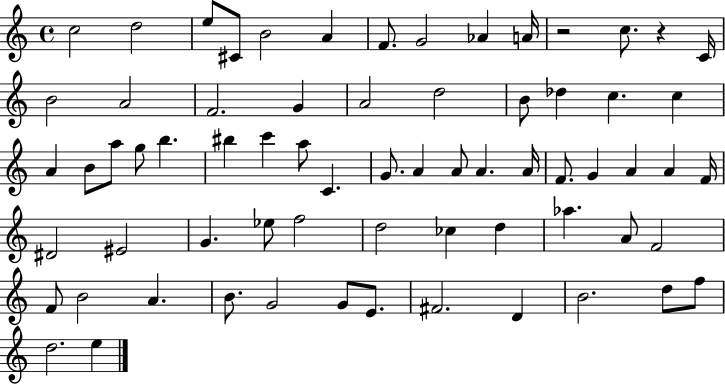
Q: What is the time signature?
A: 4/4